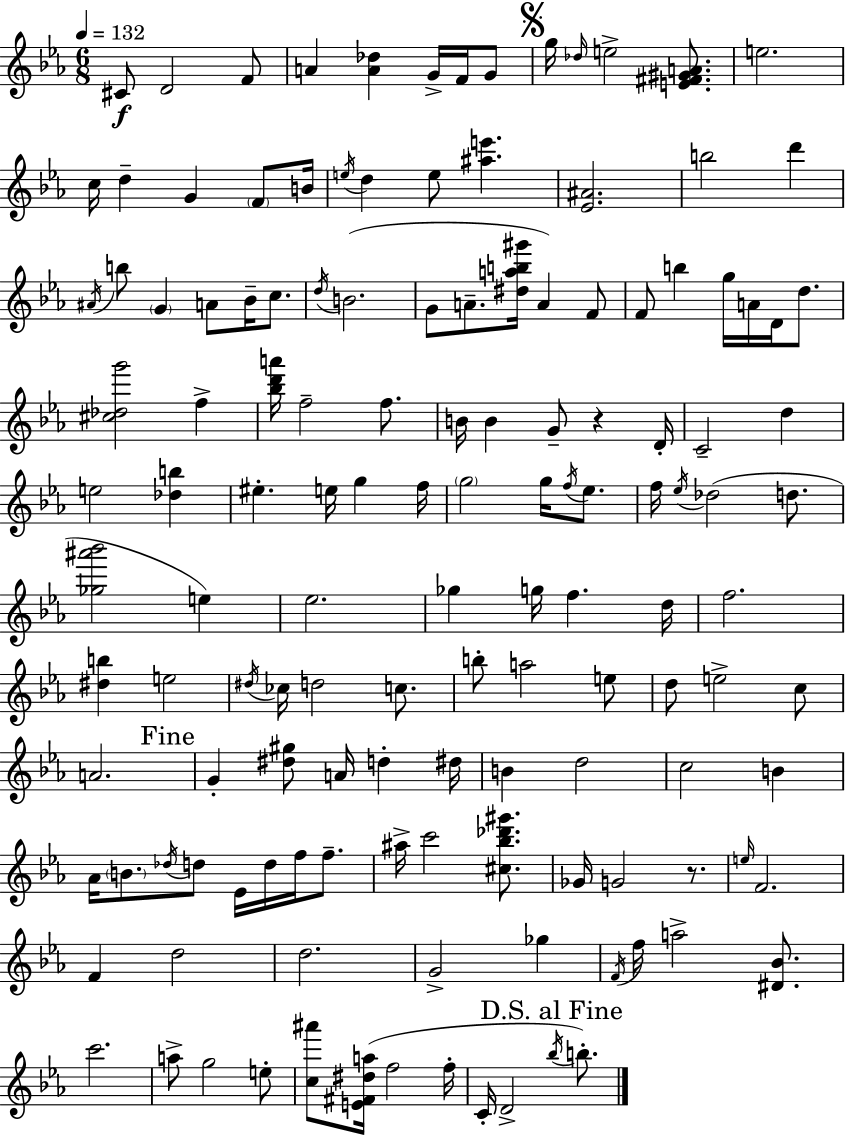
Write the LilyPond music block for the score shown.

{
  \clef treble
  \numericTimeSignature
  \time 6/8
  \key ees \major
  \tempo 4 = 132
  cis'8\f d'2 f'8 | a'4 <a' des''>4 g'16-> f'16 g'8 | \mark \markup { \musicglyph "scripts.segno" } g''16 \grace { des''16 } e''2-> <e' fis' gis' a'>8. | e''2. | \break c''16 d''4-- g'4 \parenthesize f'8 b'16 | \acciaccatura { e''16 } d''4 e''8 <ais'' e'''>4. | <ees' ais'>2. | b''2 d'''4 | \break \acciaccatura { ais'16 } b''8 \parenthesize g'4 a'8 bes'16-- c''8. | \acciaccatura { d''16 } b'2.( | g'8 a'8.-- <dis'' a'' b'' gis'''>16 a'4) f'8 | f'8 b''4 g''16 a'16 d'16 d''8. | \break <cis'' des'' g'''>2 f''4-> | <bes'' d''' a'''>16 f''2-- f''8. | b'16 b'4 g'8-- r4 d'16-. | c'2-- d''4 | \break e''2 <des'' b''>4 | eis''4.-. e''16 g''4 f''16 | \parenthesize g''2 g''16 \acciaccatura { f''16 } ees''8. | f''16 \acciaccatura { ees''16 } des''2( d''8. | \break <ges'' ais''' bes'''>2 e''4) | ees''2. | ges''4 g''16 f''4. d''16 | f''2. | \break <dis'' b''>4 e''2 | \acciaccatura { dis''16 } ces''16 d''2 c''8. | b''8-. a''2 e''8 | d''8 e''2-> c''8 | \break a'2. | \once \override Score.RehearsalMark.break-visibility = #begin-of-line-invisible \once \override Score.RehearsalMark.self-alignment-X = #RIGHT \mark "Fine" g'4-. <dis'' gis''>8 a'16 d''4-. dis''16 | b'4 d''2 | c''2 b'4 | \break aes'16 \parenthesize b'8. \acciaccatura { des''16 } d''8 ees'16 d''16 f''16 f''8.-- | ais''16-> c'''2 <cis'' bes'' des''' gis'''>8. | ges'16 g'2 r8. | \grace { e''16 } f'2. | \break f'4 d''2 | d''2. | g'2-> ges''4 | \acciaccatura { f'16 } f''16 a''2-> <dis' bes'>8. | \break c'''2. | a''8-> g''2 e''8-. | <c'' ais'''>8 <e' fis' dis'' a''>16( f''2 f''16-. | c'16-. d'2-> \acciaccatura { bes''16 }) b''8.-. | \break \once \override Score.RehearsalMark.break-visibility = #begin-of-line-invisible \once \override Score.RehearsalMark.self-alignment-X = #RIGHT \mark "D.S. al Fine" \bar "|."
}